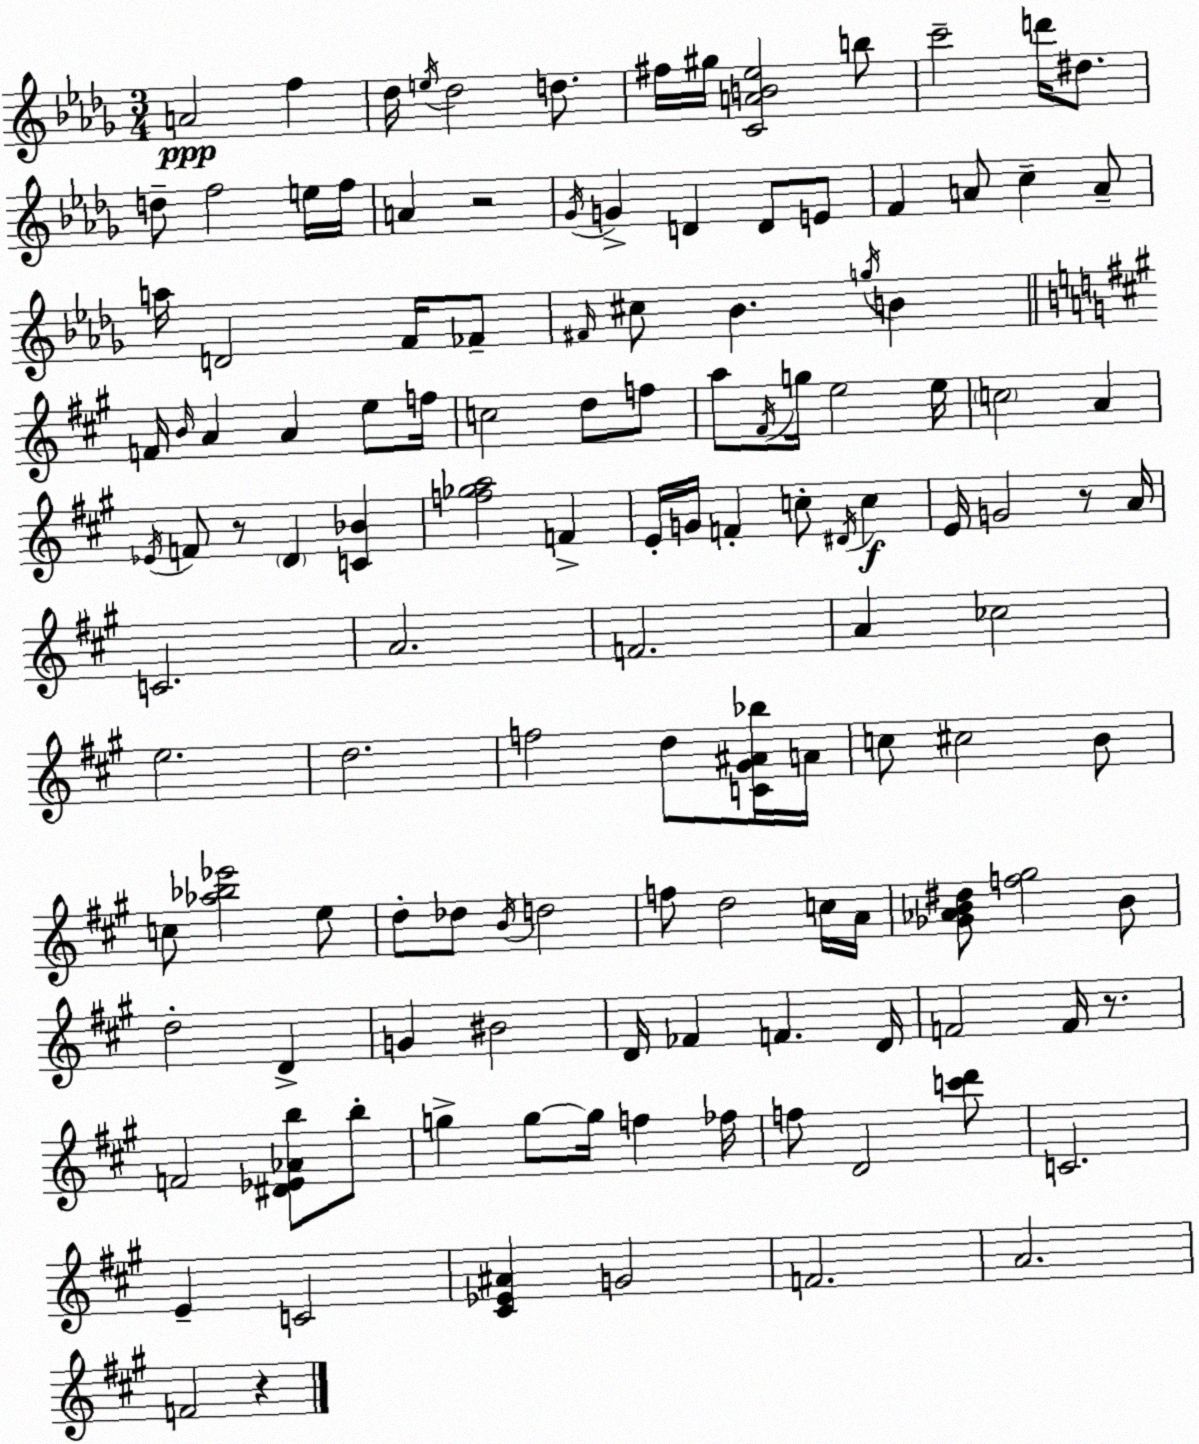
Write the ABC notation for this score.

X:1
T:
M:3/4
L:1/8
K:Bbm
!ppp!=A4 f2 | d/2 {/=e/2} d4 =d3/2 | ^f/2 ^g/2 [C=A=Be]4 =b | !tenuto!c'4 =d'/2 ^d3/2 |
!tenuto!=d f4 =e/2 f/2 | =A2 z4 | {/G/2} !accent!=G2 =D2 =D =E | F2 =A !tenuto!c2 !tenuto!=A |
=a/2 =D4 F/2 !tenuto!_F | {^F/2} ^c B3 {/=g/2} =B2 ||
K:A
=F/2 {B/2} A2 A2 e =f/2 | =c4 d =f | a {/F/2} =g/2 e4 e/2 | =c4 A2 |
{/_E/2} =F z D2 [=C_B]2 | [=f_ga]4 !accent!=F2 | .E/2 =G/2 .=F2 .=c {/^D/2} !f!=c2 | E/2 =G4 z A/2 |
=C6 | A6 | =F6 | A2 _c4 |
e6 | d6 | =f4 d [=CG^A_b]/2 =A/2 | =c ^c4 B |
=c [_a_b_e']4 =e | .d _d {/B/2} =d4 | =f d4 =c/2 A/2 | [_G_AB^d] [=f^g]4 B |
.d4 !accent!D2 | =G2 ^B4 | D/2 _F2 =F3 D/2 | =F4 =F/2 z3/2 |
=F4 [^D_E_Ab] .b | !accent!=g2 =g- =g/2 =f2 _f/2 | =f D4 [=c'd'] | =C6 |
!tenuto!E2 =C4 | [C_E^A]2 =G4 | =F6 | A6 |
=F4 z2 |]